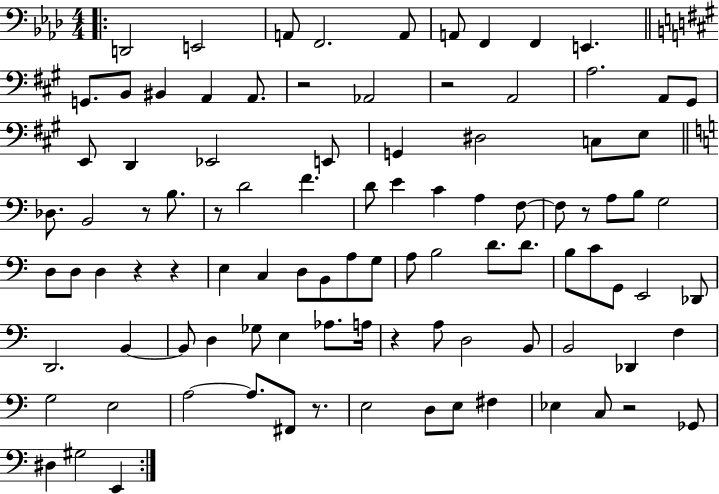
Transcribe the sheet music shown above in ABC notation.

X:1
T:
M:4/4
L:1/8
K:Ab clef=bass
|: =D,,4 =E,,4 | =A,, F,,6 =A,, | =A,, F,,2 F,,2 =E,,3 ||
K:A clef=bass
=G,,3/2 B,, ^B,,2 A,,2 A,,3/2 | z4 _A,,4 | z4 A,,4 | A,6 A,, G,, |
E,, D,,2 _E,,4 =E,, | =G,,2 ^D,4 =C, E, ||
K:Am clef=bass
_D,3/2 B,,4 z B,3/2 | z D4 F3 | D E2 C2 A,2 F,- | F, z A, B, G,4 |
D, D, D,2 z2 z2 | E,2 C,2 D, B,, A, G, | A, B,4 D3/2 D3/2 | B, C G,, E,,4 _D,, |
D,,6 B,,2- | B,, D,2 _G, E,2 _A,3/2 =A,/2 | z2 A, D,4 B,, | B,,4 _D,,2 F,2 |
G,4 E,4 | A,4- A,3/2 ^F,, z3/2 | E,4 D, E, ^F,2 | _E,2 C, z4 _G,, |
^D,2 ^G,4 E,,2 :|